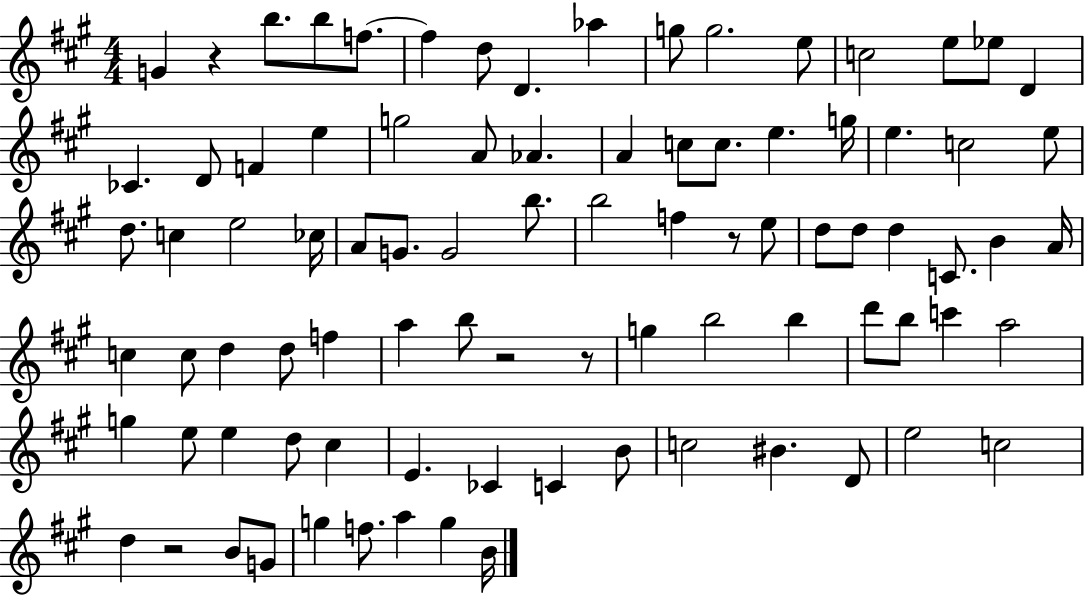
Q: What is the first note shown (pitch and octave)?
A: G4